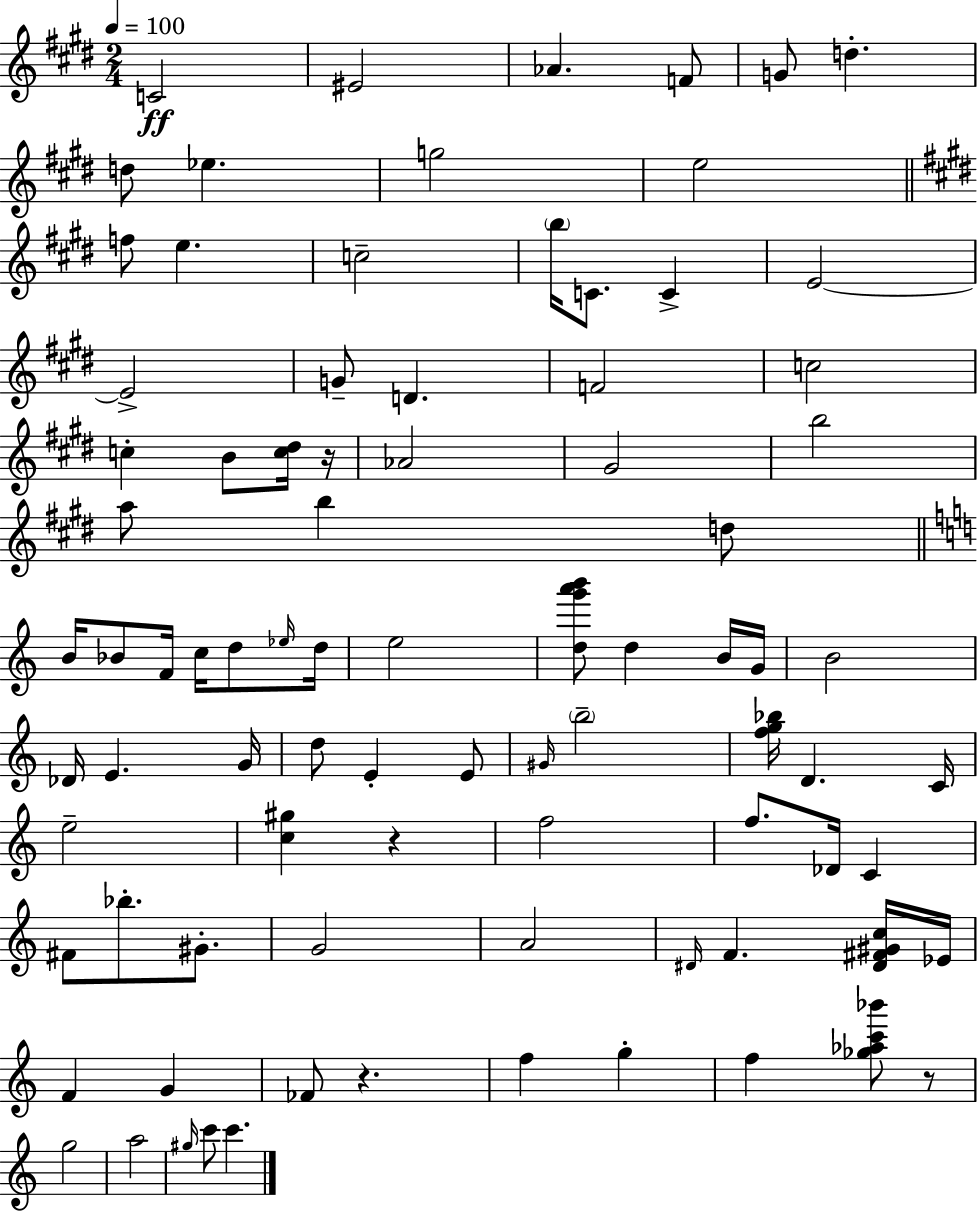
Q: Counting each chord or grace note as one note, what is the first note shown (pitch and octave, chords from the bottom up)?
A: C4